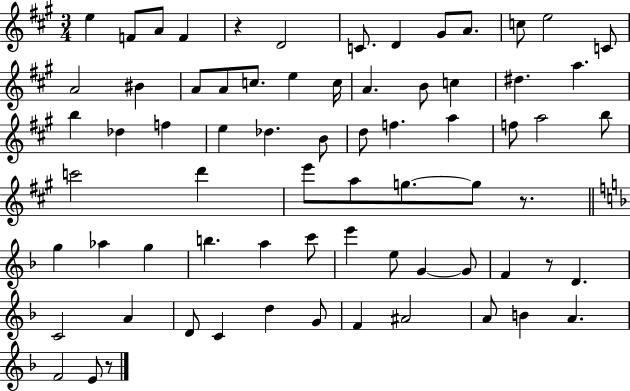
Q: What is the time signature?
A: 3/4